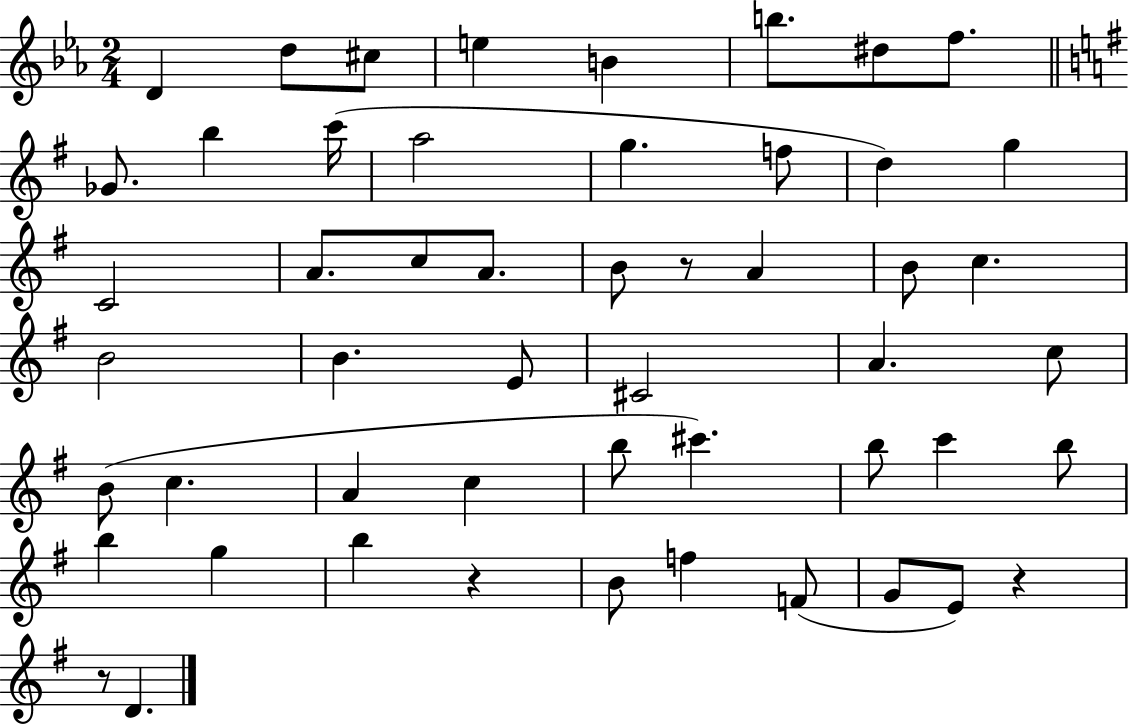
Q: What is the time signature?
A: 2/4